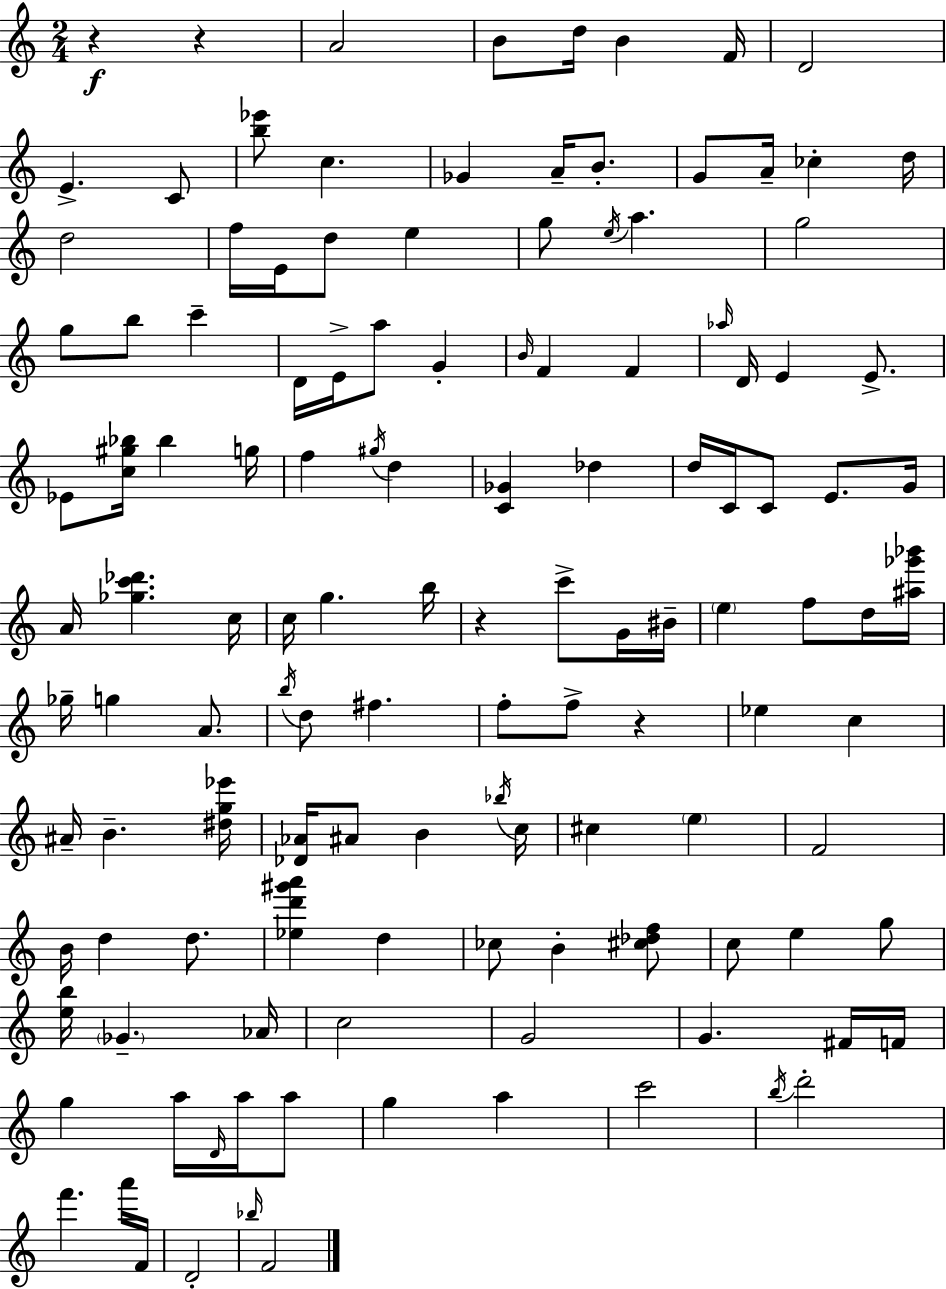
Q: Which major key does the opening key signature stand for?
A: C major